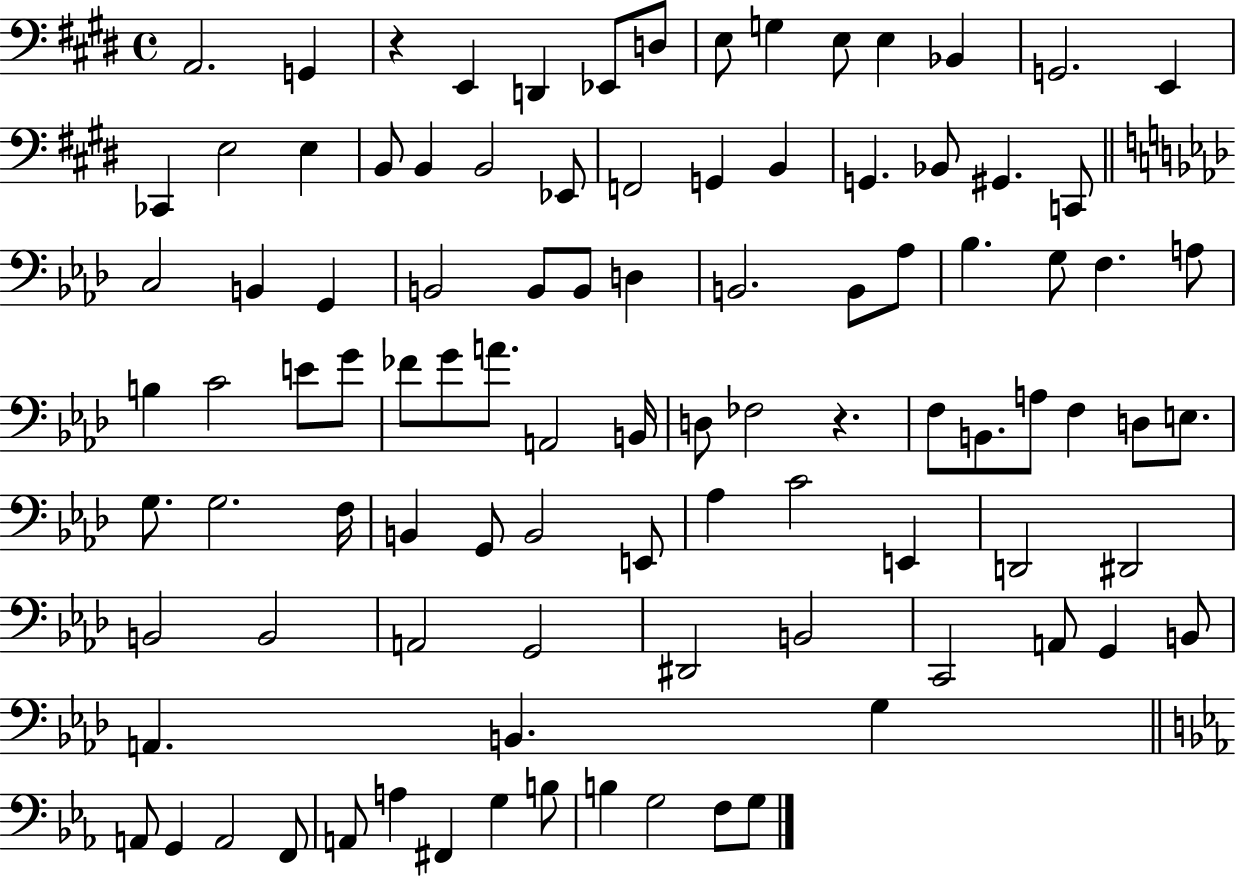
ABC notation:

X:1
T:
M:C
L:1/8
K:E clef=bass
A,,6 =G,,2 | z2 E,,2 =D,,2 _E,, =D, | E, =G,2 E, E,2 _B,,2 | =G,,6 E,,2 |
_C,,2 E,4 E,2 | B,, B,,2 B,,4 _E,, | =F,,4 =G,,2 B,,2 | =G,,3 _B,, ^G,,3 =C,, ||
K:Ab clef=bass
C,4 =B,,2 G,,2 | =B,,4 =B,, =B,, =D,2 | =B,,6 =B,, A, | B,3 G, F,3 =A, |
=B,2 C4 =E G | _F G =A3/2 =A,,4 =B,,/2 | =D, _F,4 z3 | F, =B,,3/2 =A, F,2 =D, =E,3/2 |
G,3/2 G,6 F,/2 | =B,,2 G,, =B,,4 =E,, | A,2 C4 =E,,2 | =D,,4 ^D,,4 |
=B,,4 =B,,4 | =A,,4 G,,4 | ^D,,4 =B,,4 | C,,4 =A,, G,,2 =B,, |
=A,,3 =B,,3 G,2 ||
K:Eb clef=bass
=A,, G,,2 =A,,4 F,, | =A,, =A,2 ^F,,2 G,2 =B, | =B,2 G,4 F, G, |]